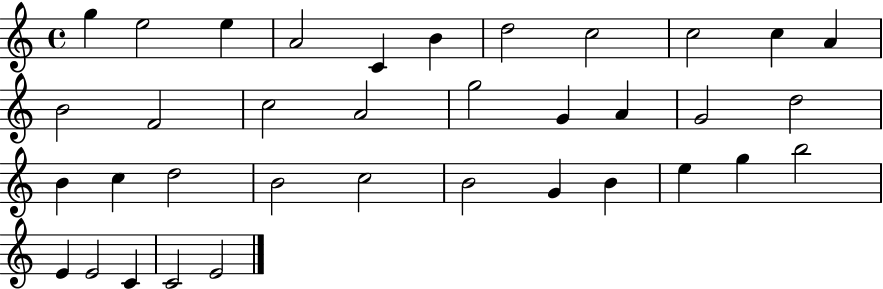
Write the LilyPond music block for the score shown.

{
  \clef treble
  \time 4/4
  \defaultTimeSignature
  \key c \major
  g''4 e''2 e''4 | a'2 c'4 b'4 | d''2 c''2 | c''2 c''4 a'4 | \break b'2 f'2 | c''2 a'2 | g''2 g'4 a'4 | g'2 d''2 | \break b'4 c''4 d''2 | b'2 c''2 | b'2 g'4 b'4 | e''4 g''4 b''2 | \break e'4 e'2 c'4 | c'2 e'2 | \bar "|."
}